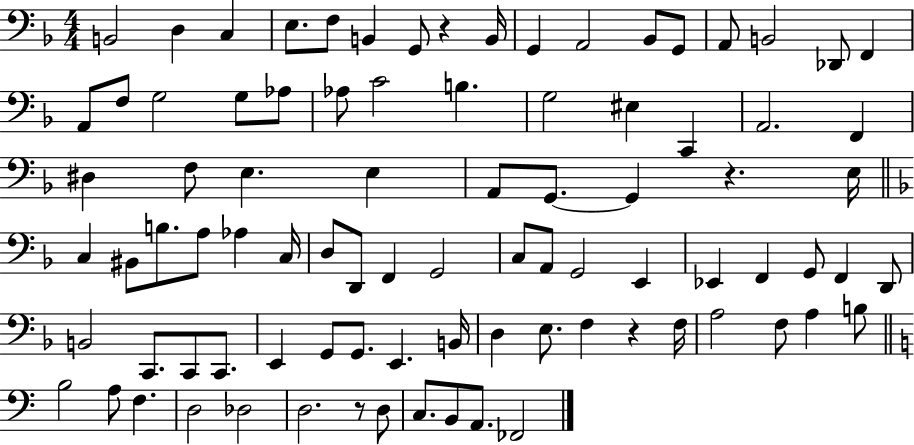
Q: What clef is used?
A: bass